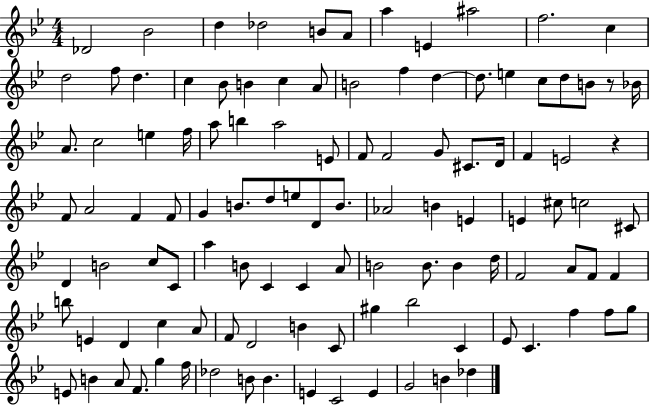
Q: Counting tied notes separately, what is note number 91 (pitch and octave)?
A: C4